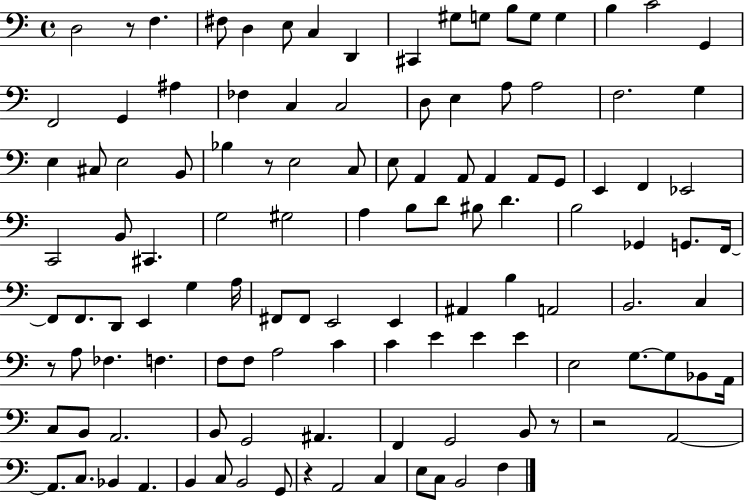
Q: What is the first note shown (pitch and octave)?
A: D3